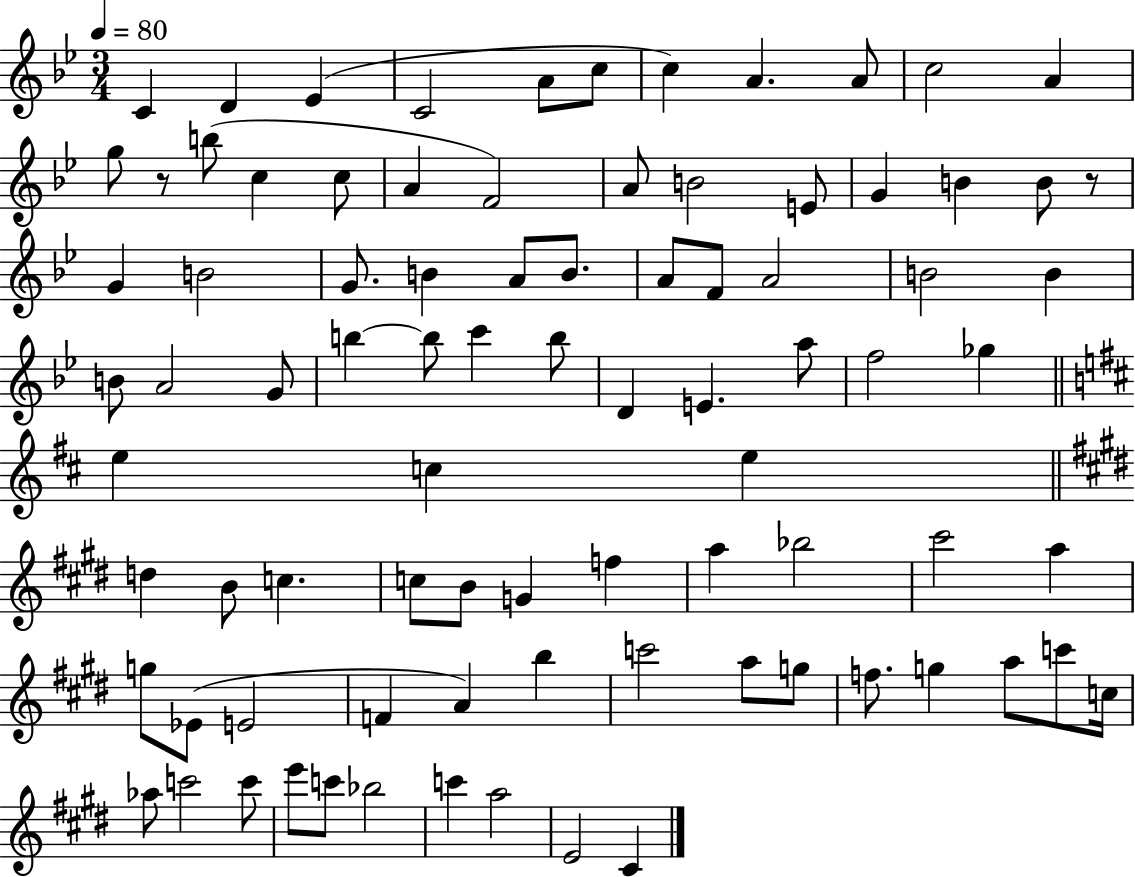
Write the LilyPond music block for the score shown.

{
  \clef treble
  \numericTimeSignature
  \time 3/4
  \key bes \major
  \tempo 4 = 80
  c'4 d'4 ees'4( | c'2 a'8 c''8 | c''4) a'4. a'8 | c''2 a'4 | \break g''8 r8 b''8( c''4 c''8 | a'4 f'2) | a'8 b'2 e'8 | g'4 b'4 b'8 r8 | \break g'4 b'2 | g'8. b'4 a'8 b'8. | a'8 f'8 a'2 | b'2 b'4 | \break b'8 a'2 g'8 | b''4~ b''8 c'''4 b''8 | d'4 e'4. a''8 | f''2 ges''4 | \break \bar "||" \break \key d \major e''4 c''4 e''4 | \bar "||" \break \key e \major d''4 b'8 c''4. | c''8 b'8 g'4 f''4 | a''4 bes''2 | cis'''2 a''4 | \break g''8 ees'8( e'2 | f'4 a'4) b''4 | c'''2 a''8 g''8 | f''8. g''4 a''8 c'''8 c''16 | \break aes''8 c'''2 c'''8 | e'''8 c'''8 bes''2 | c'''4 a''2 | e'2 cis'4 | \break \bar "|."
}